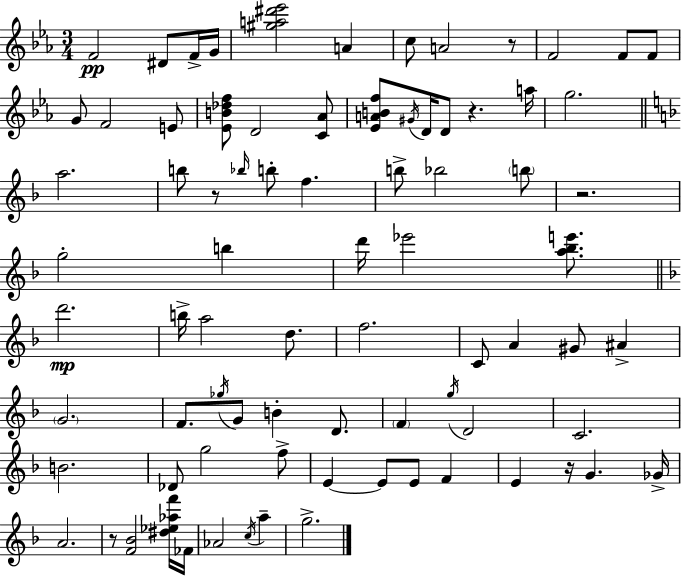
{
  \clef treble
  \numericTimeSignature
  \time 3/4
  \key ees \major
  f'2\pp dis'8 f'16-> g'16 | <gis'' a'' dis''' ees'''>2 a'4 | c''8 a'2 r8 | f'2 f'8 f'8 | \break g'8 f'2 e'8 | <ees' b' des'' f''>8 d'2 <c' aes'>8 | <ees' a' b' f''>8 \acciaccatura { gis'16 } d'16 d'8 r4. a''16 | g''2. | \break \bar "||" \break \key f \major a''2. | b''8 r8 \grace { bes''16 } b''8-. f''4. | b''8-> bes''2 \parenthesize b''8 | r2. | \break g''2-. b''4 | d'''16 ees'''2 <a'' bes'' e'''>8. | \bar "||" \break \key d \minor d'''2.\mp | b''16-> a''2 d''8. | f''2. | c'8 a'4 gis'8 ais'4-> | \break \parenthesize g'2. | f'8. \acciaccatura { ges''16 } g'8 b'4-. d'8. | \parenthesize f'4 \acciaccatura { g''16 } d'2 | c'2. | \break b'2. | des'8 g''2 f''8-> | e'4~ e'8 e'8 f'4 | e'4 r16 g'4. ges'16-> | \break a'2. | r8 <f' bes'>2 <dis'' ees'' aes'' f'''>16 fes'16 | aes'2 \acciaccatura { c''16 } a''4-- | g''2.-> | \break \bar "|."
}